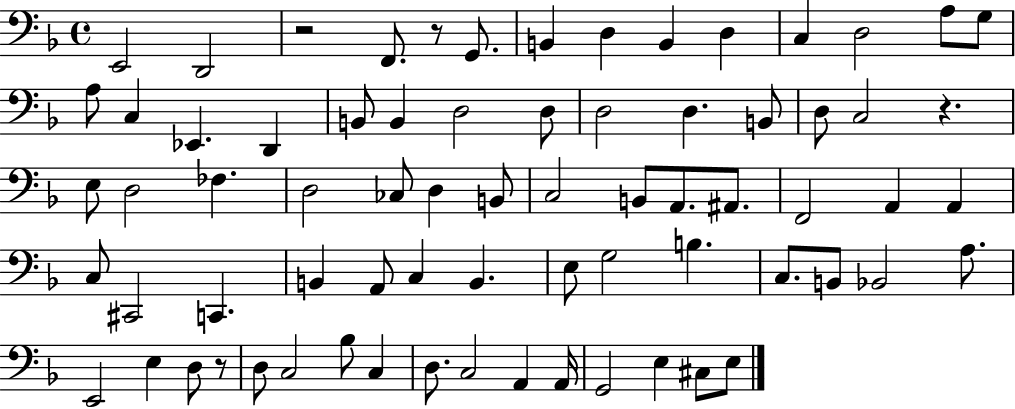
X:1
T:
M:C
L:1/8
K:F clef=bass
E,,4 D,,4 | z4 F,,3/2 z G,,3/2 | =B,,2 D,2 =B,,2 D,2 | C,2 D,4 A, G, |
A, C,2 _E,,3 D,,2 | =B,, =B,,2 D,4 D, | D,4 D,3 =B,, | D, C,4 z3 |
E, D,4 _F,3 | D,4 _C, D,2 =B,, | C,4 =B,, A,,3/2 ^A,,3/2 | F,,4 A,,2 A,,2 |
C, ^C,,4 =C,,3 | =B,,2 A,, C,2 =B,,3 | E, G,4 =B,3 | C,3/2 =B,, _B,,4 A,3/2 |
E,,4 E,2 D, z | D, C,4 B, C,2 | D,3/2 C,4 A,,2 A,,/2 | G,,4 E,2 ^C, E, |]